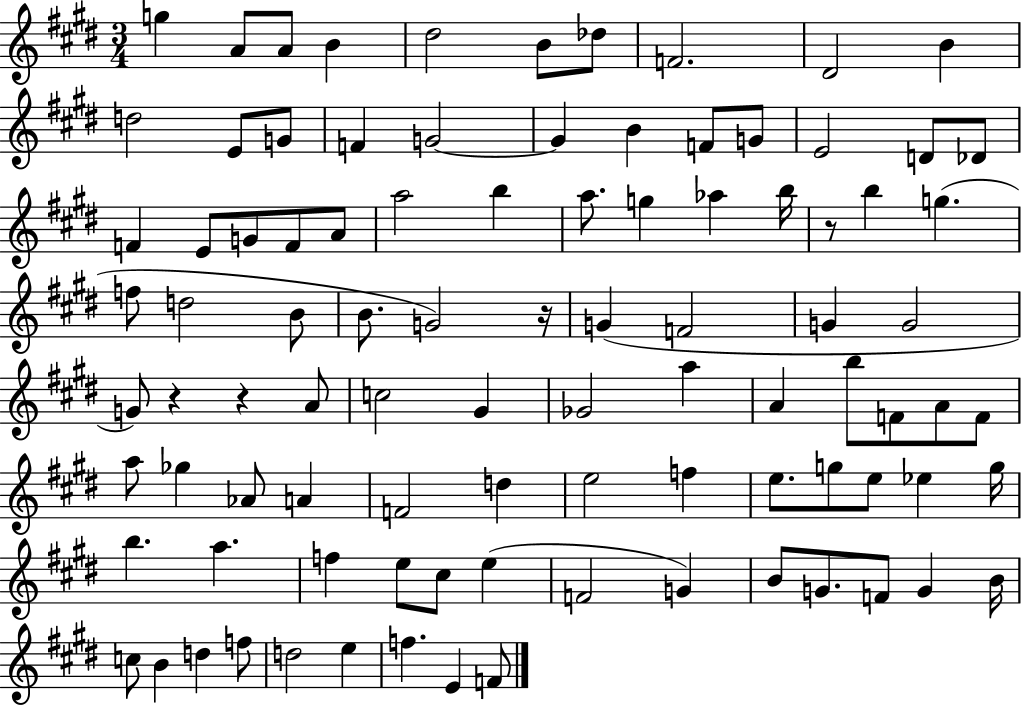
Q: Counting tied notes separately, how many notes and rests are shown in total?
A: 94